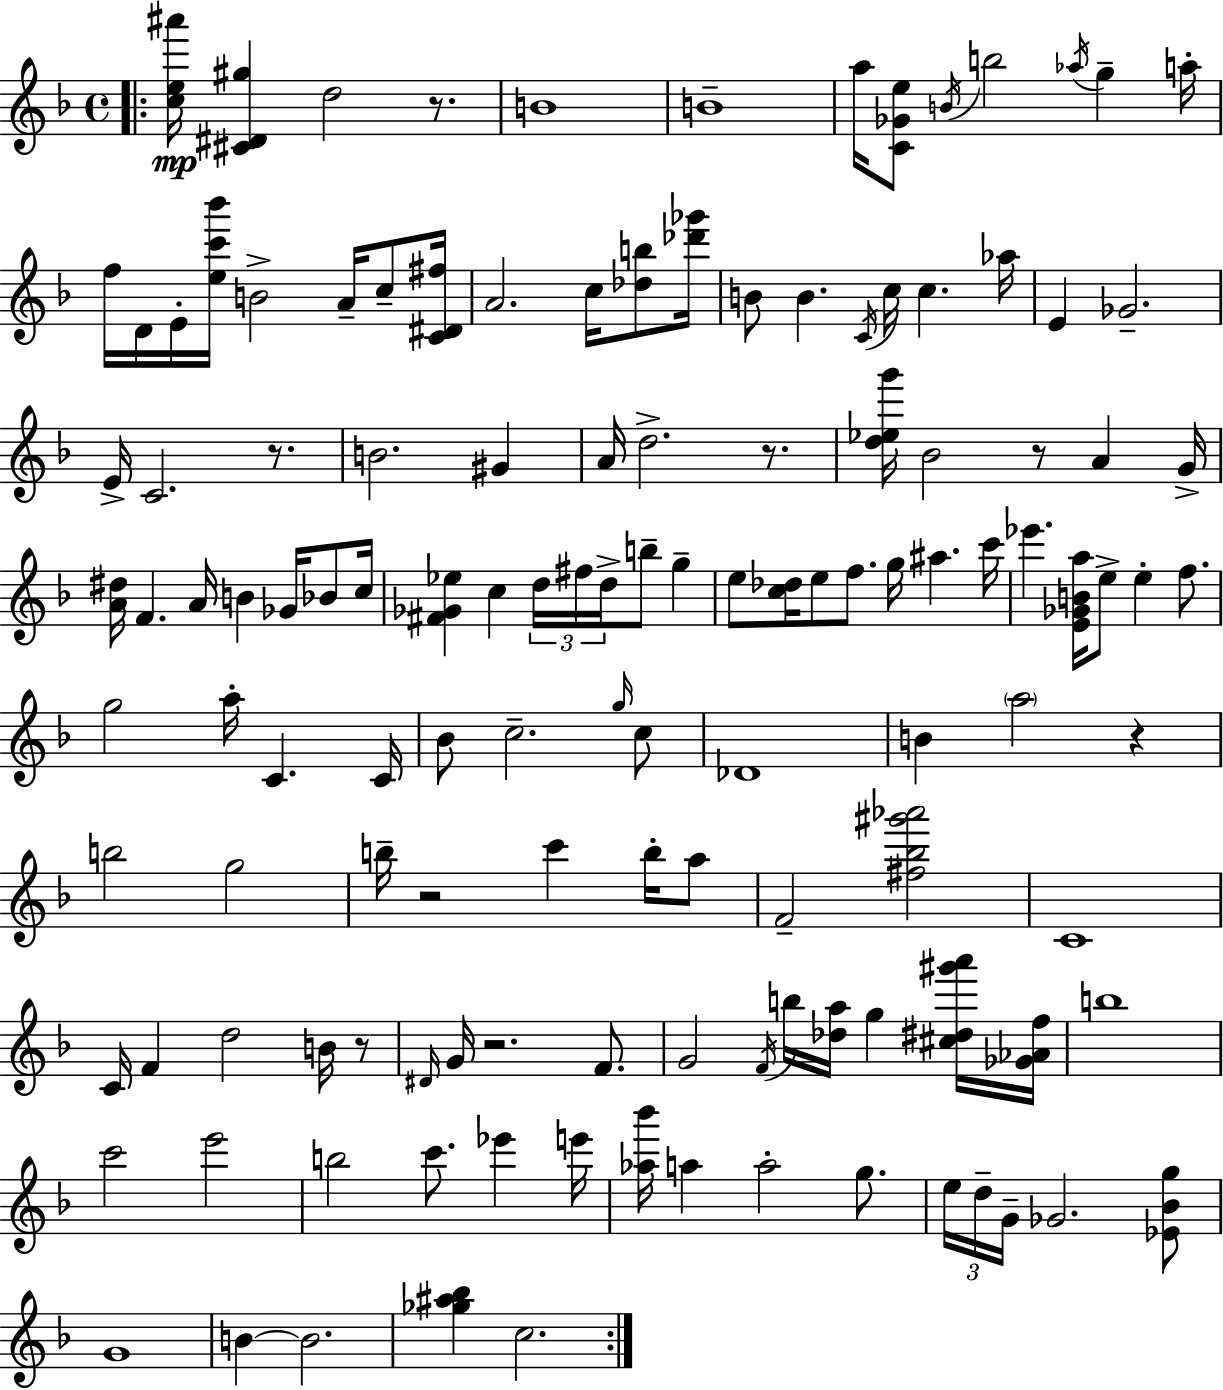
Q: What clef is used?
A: treble